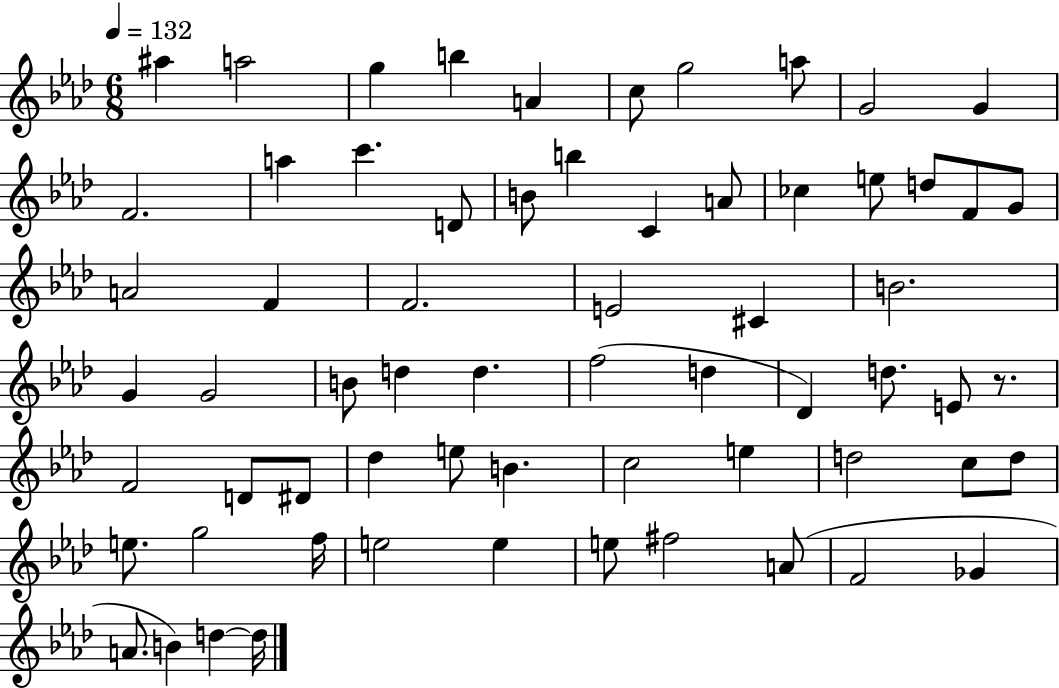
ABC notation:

X:1
T:
M:6/8
L:1/8
Q:1/4=132
K:Ab
^a2 =a4 | g2 =b2 =A2 | c g4 =a | G4 G2 |
F6 | =a2 c'3 =D | =B =b2 C2 =A | _c2 =e =d F G |
=A4 F2 | F6 | =E4 ^C2 | =B6 |
G2 G4 | =B =d2 =d3 | (f4 =d2 | D2) =d3/2 =E z3/2 |
F4 =D ^D | d2 =e =B3 | c4 =e2 | =d4 c =d |
=e3/2 g4 f/2 | =e4 =e2 | =e ^f4 (=A | F4 _G2 |
=A3/2 =B2) =d2- =d/2 |]